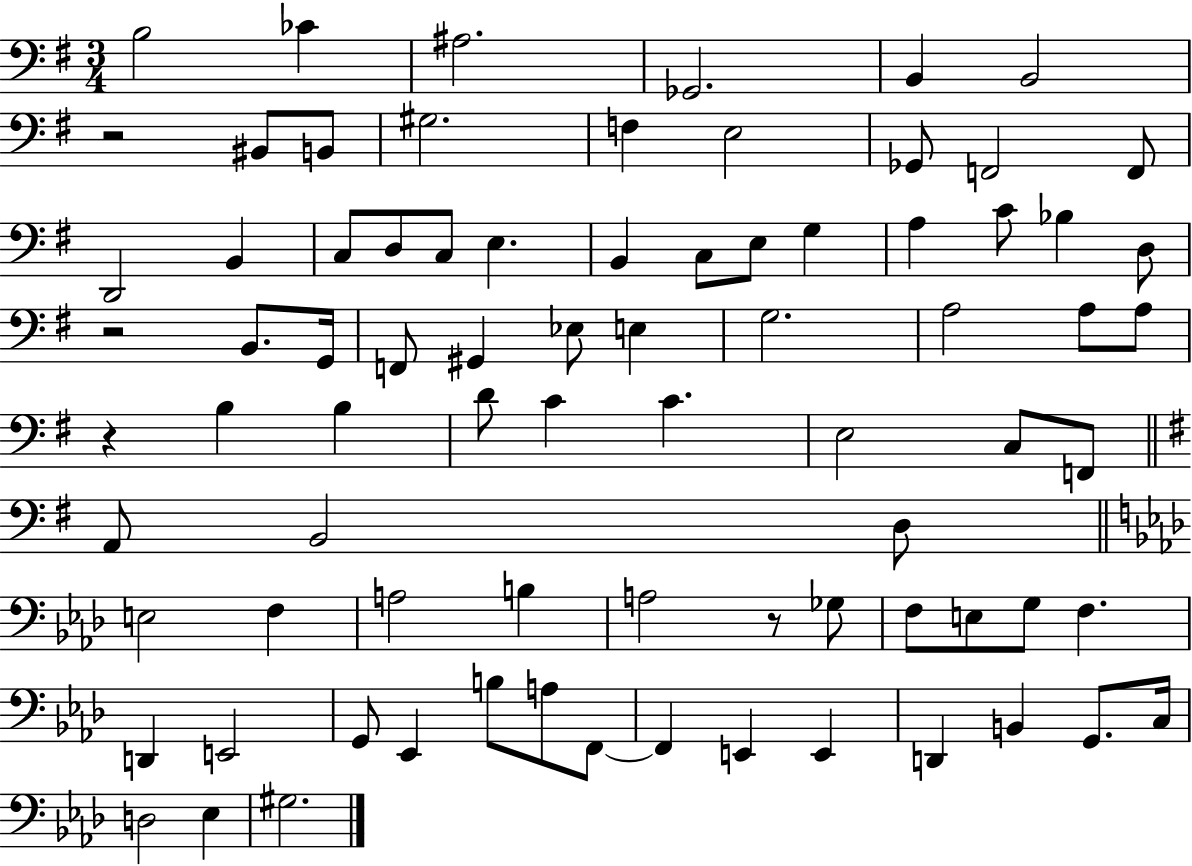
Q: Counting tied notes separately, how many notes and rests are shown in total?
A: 80